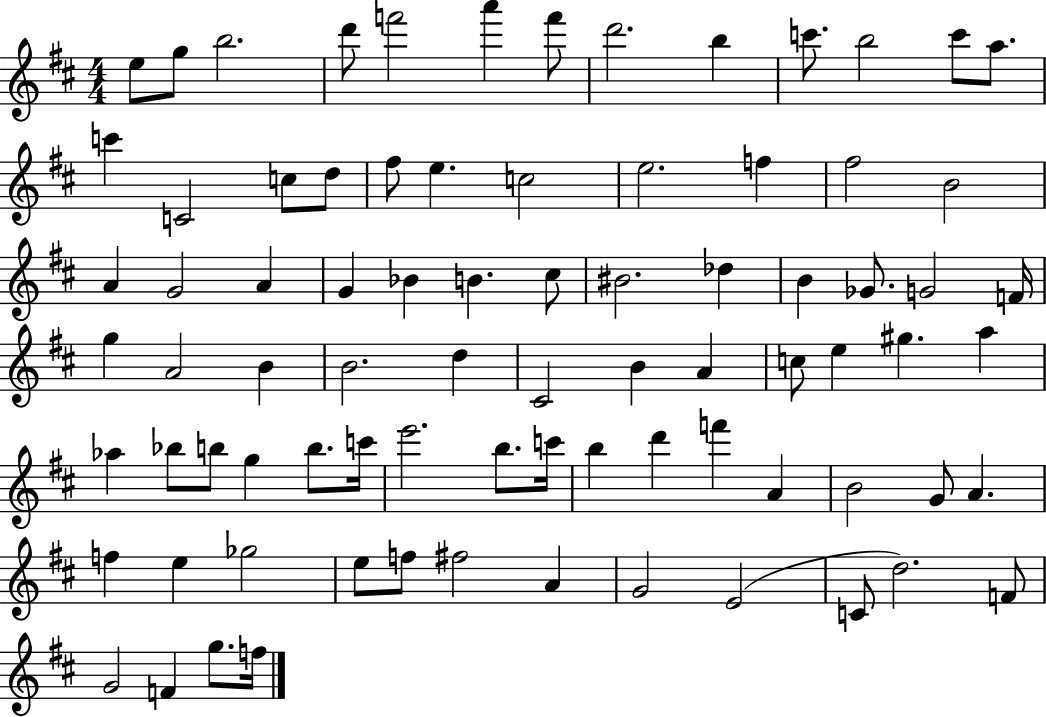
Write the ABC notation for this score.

X:1
T:
M:4/4
L:1/8
K:D
e g b6 | d' =f'4 a'2 =f' | d'6 b2 | =c'3/2 b4 =c' a3/2 |
=c'2 =C4 =c d | f e3 =c4 | e6 =f2 | f4 B4 |
A2 G4 A2 | G2 _B2 =B3 c | ^B6 _d2 | B2 _G3/2 =G4 =F/2 |
g2 A4 B2 | B6 d2 | C4 B2 A2 | =c e2 ^g3 a2 |
_a2 _b =b g2 =b3/2 =c'/2 | e'6 b3/2 =c'/2 | b2 d'2 =f'2 A2 | B4 G A3 |
=f2 e2 _g4 | e =f ^f4 A2 | G4 (E4 | =C d6) =F |
G4 =F2 g3/2 =f/2 |]